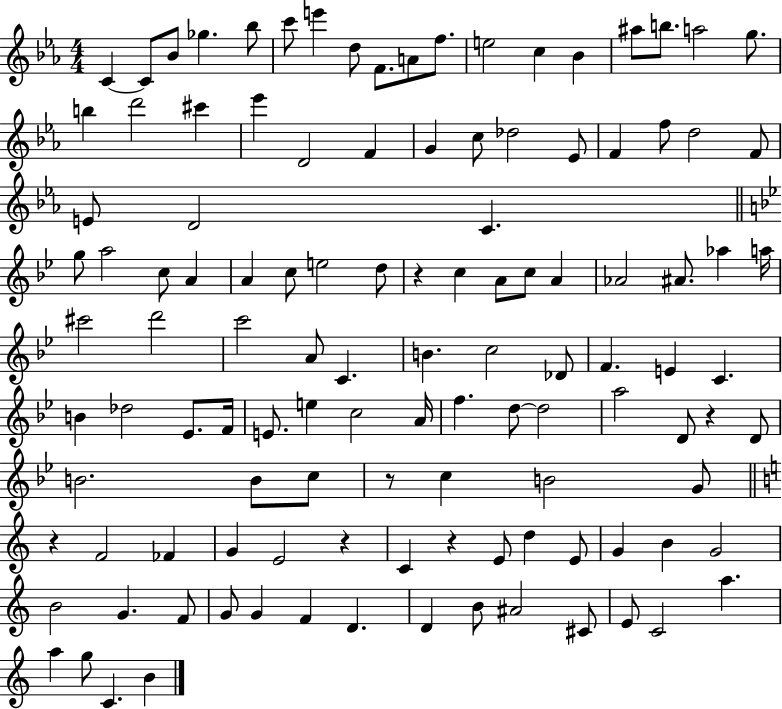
C4/q C4/e Bb4/e Gb5/q. Bb5/e C6/e E6/q D5/e F4/e. A4/e F5/e. E5/h C5/q Bb4/q A#5/e B5/e. A5/h G5/e. B5/q D6/h C#6/q Eb6/q D4/h F4/q G4/q C5/e Db5/h Eb4/e F4/q F5/e D5/h F4/e E4/e D4/h C4/q. G5/e A5/h C5/e A4/q A4/q C5/e E5/h D5/e R/q C5/q A4/e C5/e A4/q Ab4/h A#4/e. Ab5/q A5/s C#6/h D6/h C6/h A4/e C4/q. B4/q. C5/h Db4/e F4/q. E4/q C4/q. B4/q Db5/h Eb4/e. F4/s E4/e. E5/q C5/h A4/s F5/q. D5/e D5/h A5/h D4/e R/q D4/e B4/h. B4/e C5/e R/e C5/q B4/h G4/e R/q F4/h Fb4/q G4/q E4/h R/q C4/q R/q E4/e D5/q E4/e G4/q B4/q G4/h B4/h G4/q. F4/e G4/e G4/q F4/q D4/q. D4/q B4/e A#4/h C#4/e E4/e C4/h A5/q. A5/q G5/e C4/q. B4/q